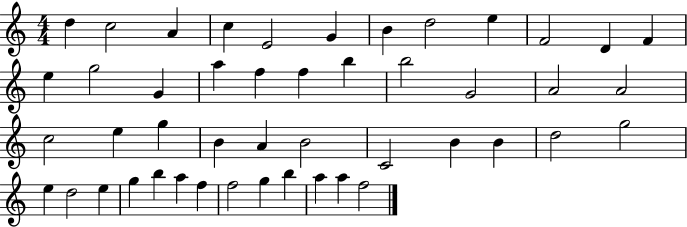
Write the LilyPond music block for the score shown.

{
  \clef treble
  \numericTimeSignature
  \time 4/4
  \key c \major
  d''4 c''2 a'4 | c''4 e'2 g'4 | b'4 d''2 e''4 | f'2 d'4 f'4 | \break e''4 g''2 g'4 | a''4 f''4 f''4 b''4 | b''2 g'2 | a'2 a'2 | \break c''2 e''4 g''4 | b'4 a'4 b'2 | c'2 b'4 b'4 | d''2 g''2 | \break e''4 d''2 e''4 | g''4 b''4 a''4 f''4 | f''2 g''4 b''4 | a''4 a''4 f''2 | \break \bar "|."
}